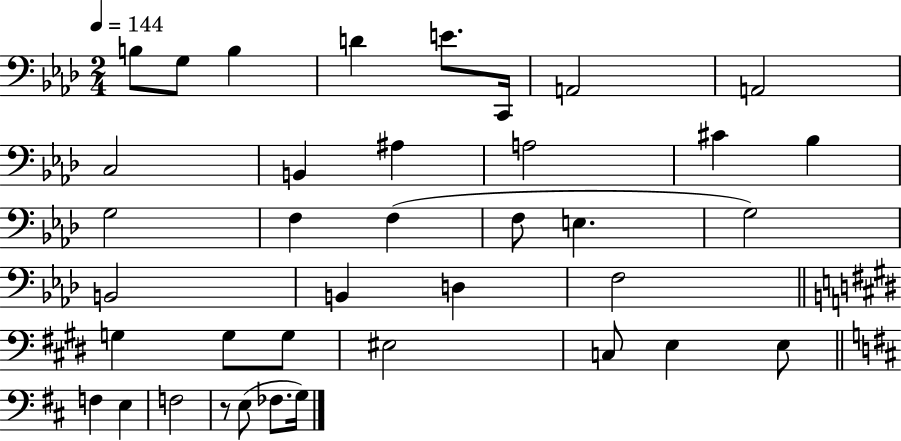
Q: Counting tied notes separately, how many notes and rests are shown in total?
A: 38